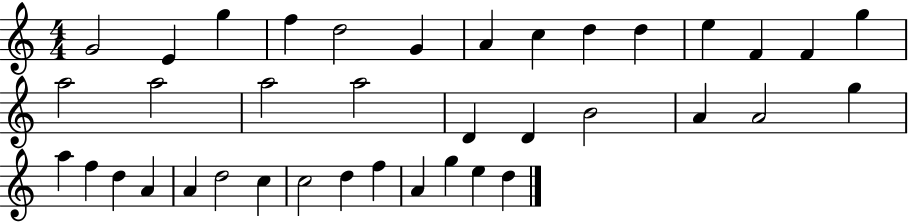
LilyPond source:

{
  \clef treble
  \numericTimeSignature
  \time 4/4
  \key c \major
  g'2 e'4 g''4 | f''4 d''2 g'4 | a'4 c''4 d''4 d''4 | e''4 f'4 f'4 g''4 | \break a''2 a''2 | a''2 a''2 | d'4 d'4 b'2 | a'4 a'2 g''4 | \break a''4 f''4 d''4 a'4 | a'4 d''2 c''4 | c''2 d''4 f''4 | a'4 g''4 e''4 d''4 | \break \bar "|."
}